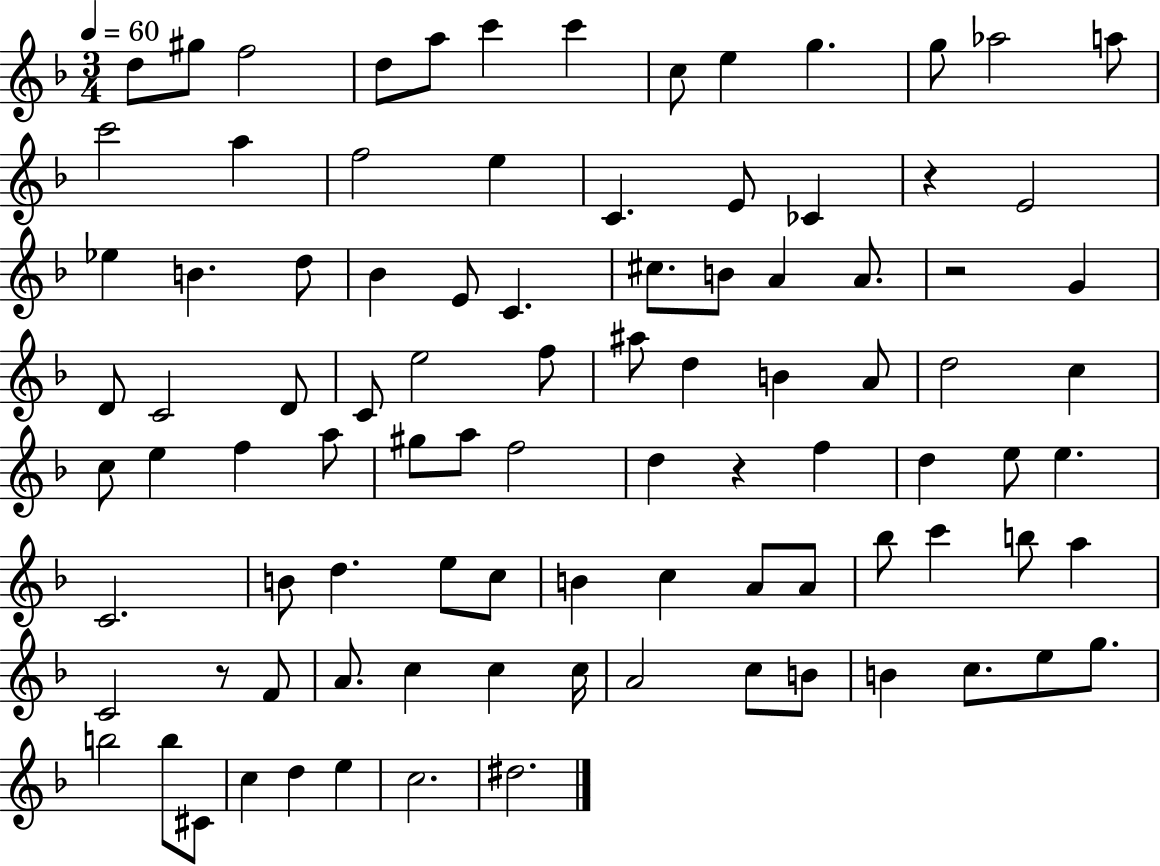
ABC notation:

X:1
T:
M:3/4
L:1/8
Q:1/4=60
K:F
d ^g f4 | d a c'2 c'2 | c e2 g3 | g _a4 =a |
c'4 a2 | f4 e2 | C3 E _C2 | z2 E4 |
_e2 =B3 d | B2 E C3 | ^c3/2 =B A2 A3/2 | z4 G2 |
D C4 D | C e4 f | ^a d2 =B2 =A | d4 c2 |
c e2 f2 a | ^g a f4 | d2 z2 f2 | d2 e e3 |
C6 | =B d3 e c | =B2 c2 A A | b c'2 =b a2 |
C4 z F | A3/2 c2 c2 c/2 | A4 c =B | =B2 c3/2 e g3/2 |
=b4 =b ^C | c2 d2 e2 | c6 | ^d6 |]